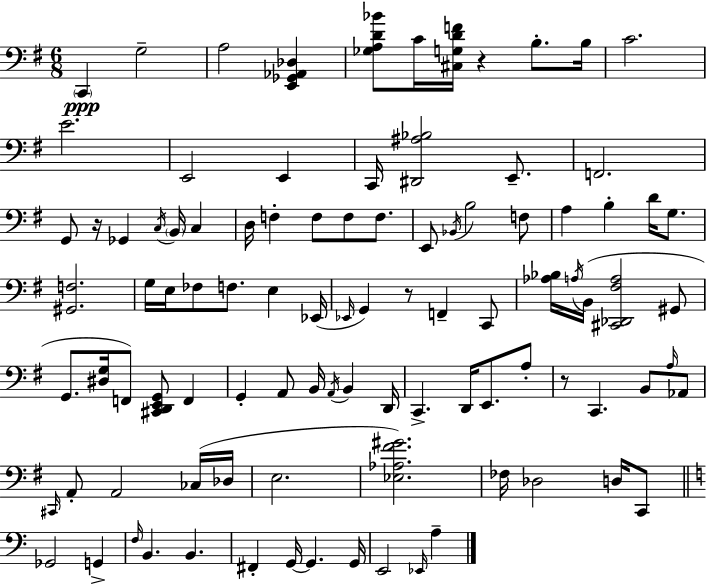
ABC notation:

X:1
T:
M:6/8
L:1/8
K:Em clef=bass
!ppp!C,,2 !tenuto!G,4 | A,4 [E,,_G,,_A,,_D,]2 | [_G,A,D_B] C/2 [^C,=G,D=F]/2 z2 .=B,3/2 =B,/2 | C6 |
E6 | E,,4 E,,2 | C,,/2 [^D,,^A,_B,]4 !tenuto!E,,3/2 | =F,,6 |
G,, z/2 _G,,2 {/C,/2} B,,/2 C,2 | D,/2 .=F,2 =F, =F, =F,3/2 | E,, {/_B,,/2} =B,4 =F, | A,2 .B,2 D/2 G,3/2 |
[^G,,=F,]6 | G,/2 E,/2 _F, =F,3/2 E,2 (_E,,/2 | {_E,,/2} G,,2) z !tenuto!=F,,2 C,, | [_A,_B,]/2 {/=A,/2} (=B,,/2 [^C,,_D,,F,=A,]4 ^G,, |
G,,3/2 [^D,G,]/2 =F,,) [^C,,=D,,E,,G,,] =F,,2 | .G,,2 A,, B,,/2 {/A,,/2} B,,2 D,,/2 | !accent!C,,3 D,,/2 E,,3/2 .A, | z C,,3 B,, {A,/2} _A,, |
{^C,,/2} .A,, A,,4 (_C,/2 _D,/2 | E,6 | [_E,_A,F^G]6) | _F,/2 _D,4 =D,/2 C,, ||
K:C clef=bass
_G,,4 !accent!=G,,2 | {F,/2} B,,3 B,,3 | .^F,,2 G,,/2- G,,3 G,,/2 | E,,4 {_E,,/2} !tenuto!A,2 |]